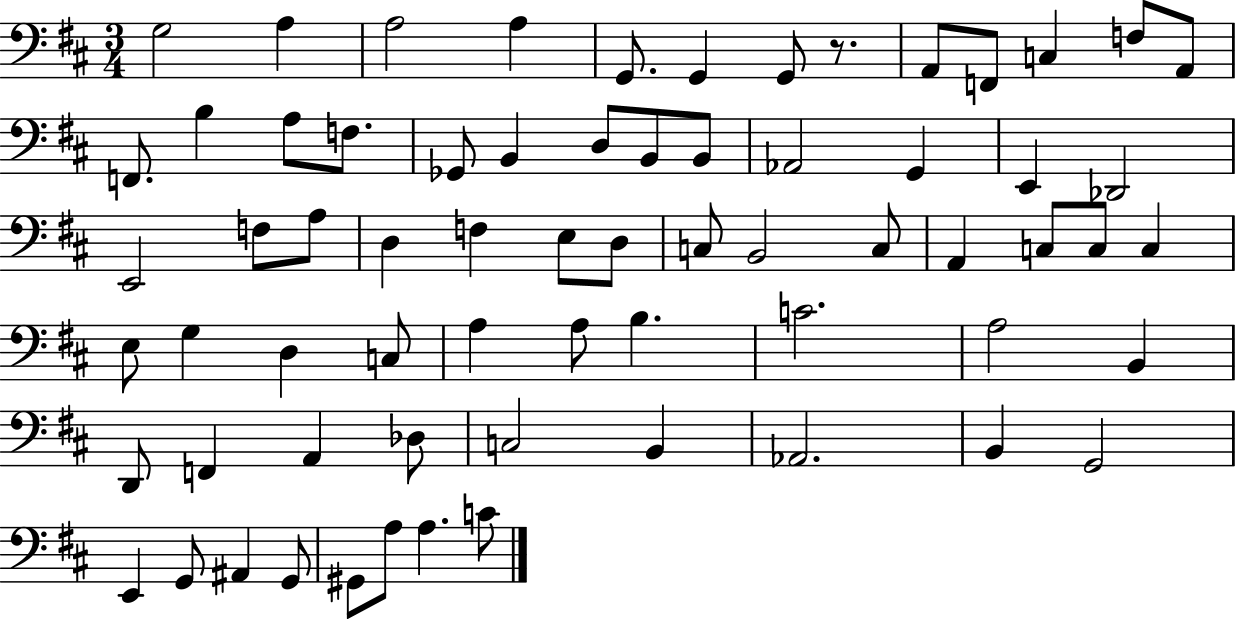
X:1
T:
M:3/4
L:1/8
K:D clef=bass
G,4 A,2 | A,4 A,2 | G,,3/2 G,,2 G,, z3/2 | A,, =F,, =C,2 =F, A,, |
=F,,3/2 B,2 A, =F,3/2 | _G,, B,,2 D, B,, B,, | _A,,4 G,,2 | E,,2 _D,,4 |
E,,4 =F, A, | D,2 =F,2 E, D, | =C, B,,4 =C, | A,,2 =C, =C, =C,2 |
E, G,2 D,2 =C, | A,2 A, B,3 | =C6 | A,4 B,,2 |
D,, =F,,2 A,,2 _D, | =C,4 B,,2 | _A,,6 | B,,2 G,,4 |
E,,2 G,, ^A,,2 G,, | ^G,, A, A,3 =C |]